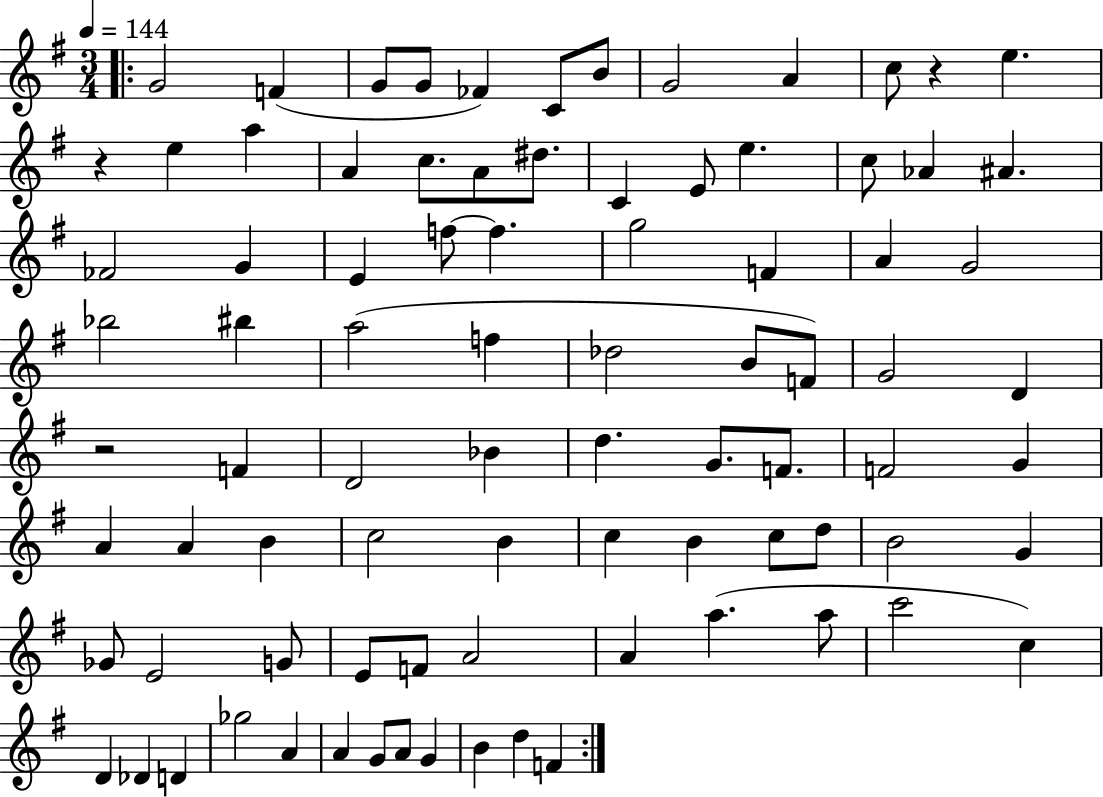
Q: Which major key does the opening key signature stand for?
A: G major